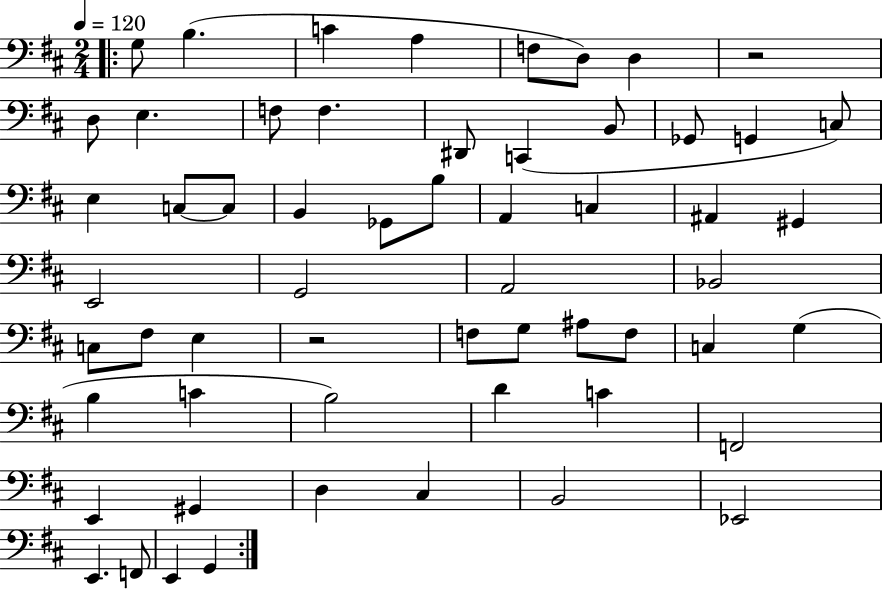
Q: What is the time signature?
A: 2/4